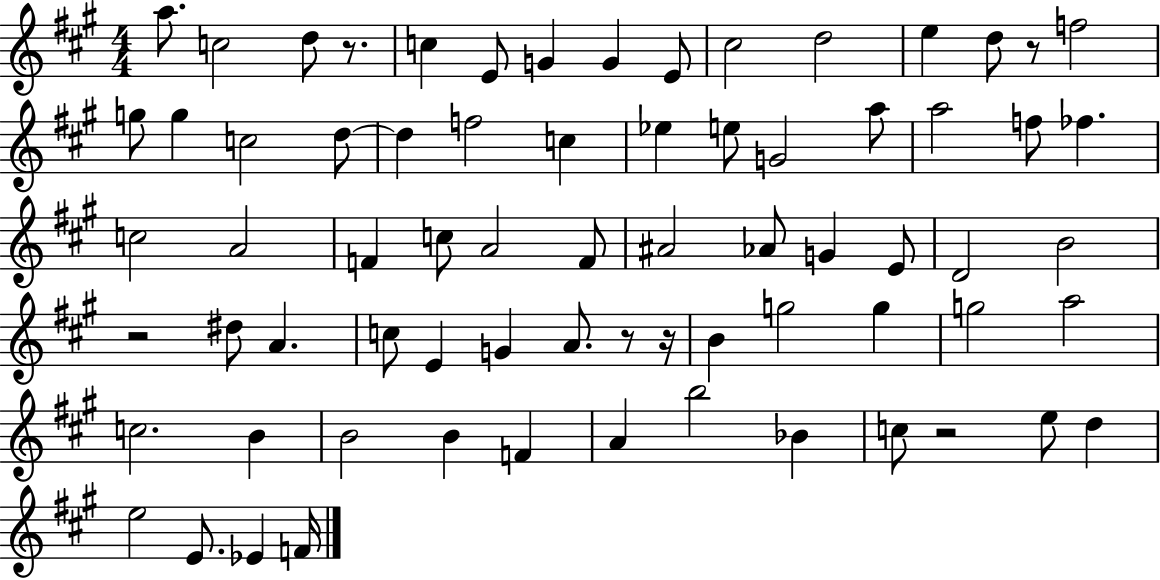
X:1
T:
M:4/4
L:1/8
K:A
a3/2 =c4 d z3/2 | =c2 E =G2 =G2 E | c4 d4 | e2 d z =f4 |
=g =g2 =c4 d- | d2 =f4 =c2 | _e2 =e =G4 a | a4 =f _f3 |
=c4 A4 | =F2 =c A4 =F | ^A4 _A =G2 E | D4 B4 |
z4 ^d A3 | =c E2 =G2 A3/2 z z/2 | B2 =g4 =g2 | =g4 a4 |
=c6 B2 | B4 B2 =F2 | A2 b4 _B2 | =c z4 e d2 |
e4 E3/2 _E2 =F/2 |]